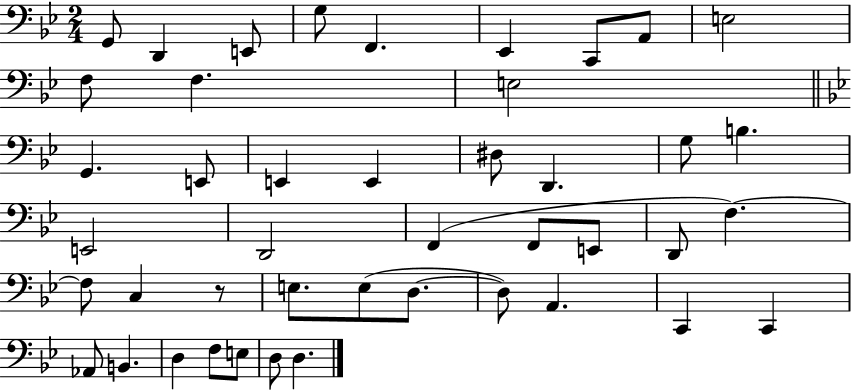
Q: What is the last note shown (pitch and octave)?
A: D3